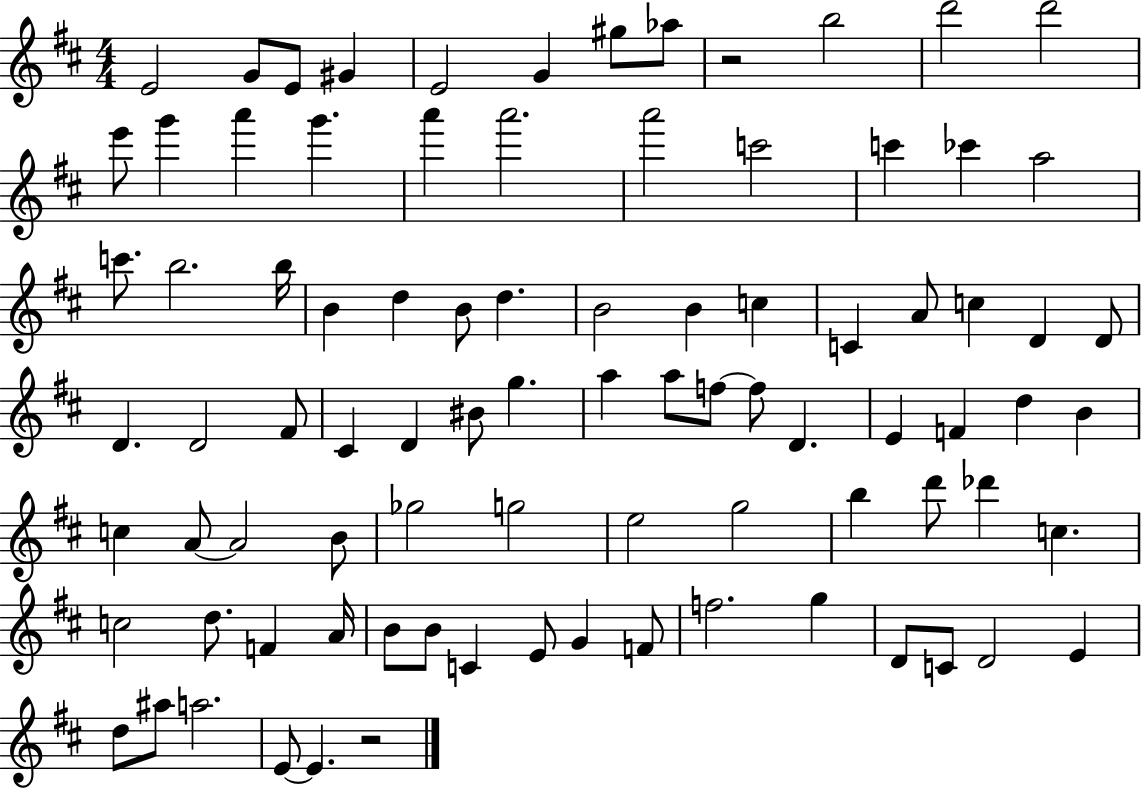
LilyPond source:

{
  \clef treble
  \numericTimeSignature
  \time 4/4
  \key d \major
  e'2 g'8 e'8 gis'4 | e'2 g'4 gis''8 aes''8 | r2 b''2 | d'''2 d'''2 | \break e'''8 g'''4 a'''4 g'''4. | a'''4 a'''2. | a'''2 c'''2 | c'''4 ces'''4 a''2 | \break c'''8. b''2. b''16 | b'4 d''4 b'8 d''4. | b'2 b'4 c''4 | c'4 a'8 c''4 d'4 d'8 | \break d'4. d'2 fis'8 | cis'4 d'4 bis'8 g''4. | a''4 a''8 f''8~ f''8 d'4. | e'4 f'4 d''4 b'4 | \break c''4 a'8~ a'2 b'8 | ges''2 g''2 | e''2 g''2 | b''4 d'''8 des'''4 c''4. | \break c''2 d''8. f'4 a'16 | b'8 b'8 c'4 e'8 g'4 f'8 | f''2. g''4 | d'8 c'8 d'2 e'4 | \break d''8 ais''8 a''2. | e'8~ e'4. r2 | \bar "|."
}